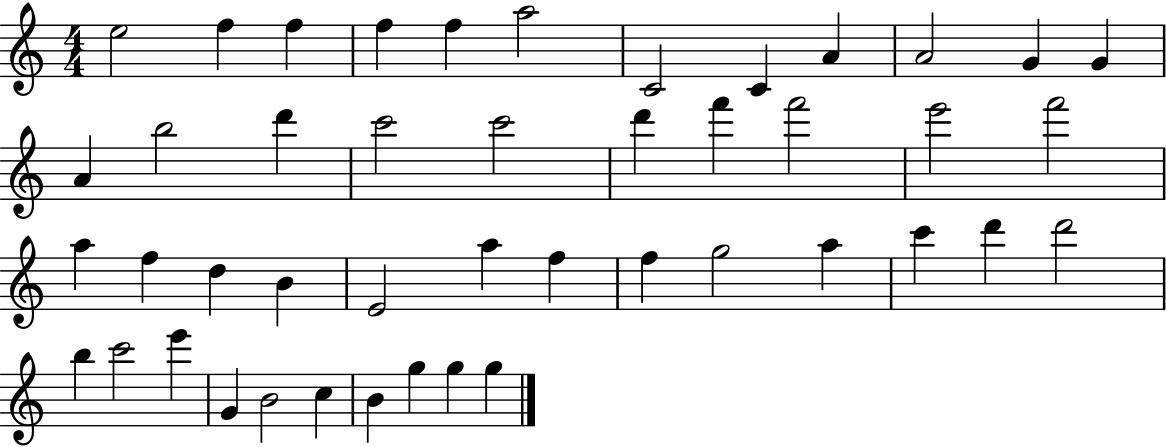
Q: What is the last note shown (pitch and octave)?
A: G5